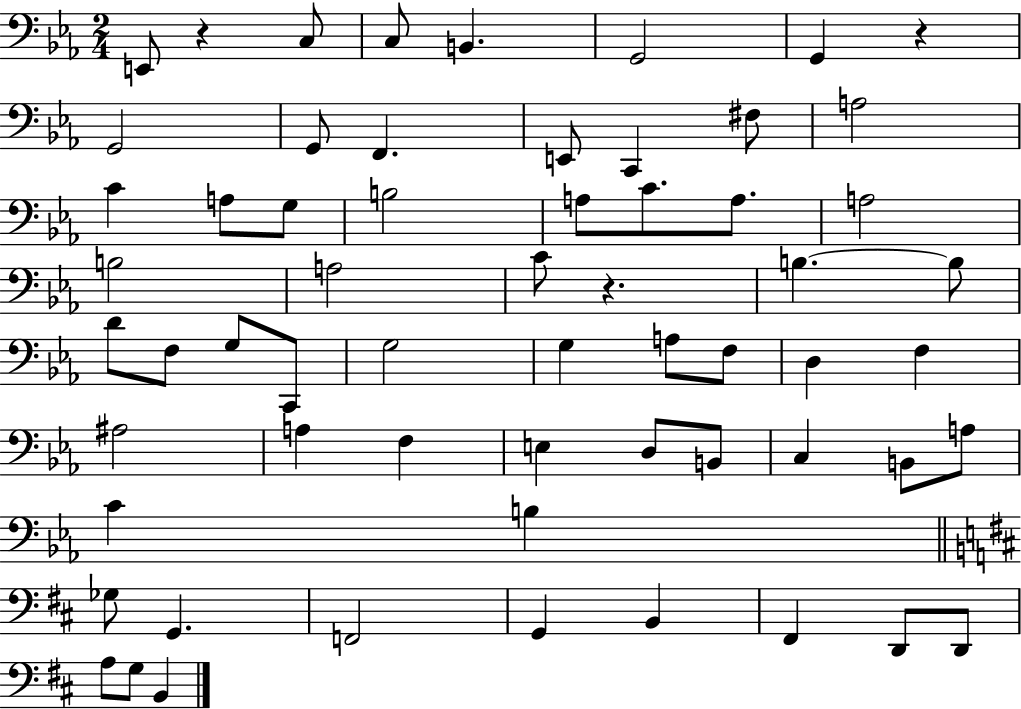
X:1
T:
M:2/4
L:1/8
K:Eb clef=bass
=E,, z2 C, | C, =B,,3 | G,,4 | G,,2 z2 |
G,,4 | G,, F,,3 | =E,, C,,2 ^F, | =A,4 |
C2 =A, G, | =B,4 | =A, C3/2 =A,3/2 | =A,4 |
=B,4 | =A,4 | C z3 | =B,3- =B, |
D F, G, C,, | G,4 | G,2 =A, F, | D,2 F,2 |
^A,4 | =A,2 F,2 | =E,2 D, =B,, | C,2 =B,, =A, |
C2 =B,2 ||
K:D clef=bass
_G, =G,,3 | =F,,4 | G,,2 B,,2 | F,,2 D,, D,, |
A, G, B,,2 |]